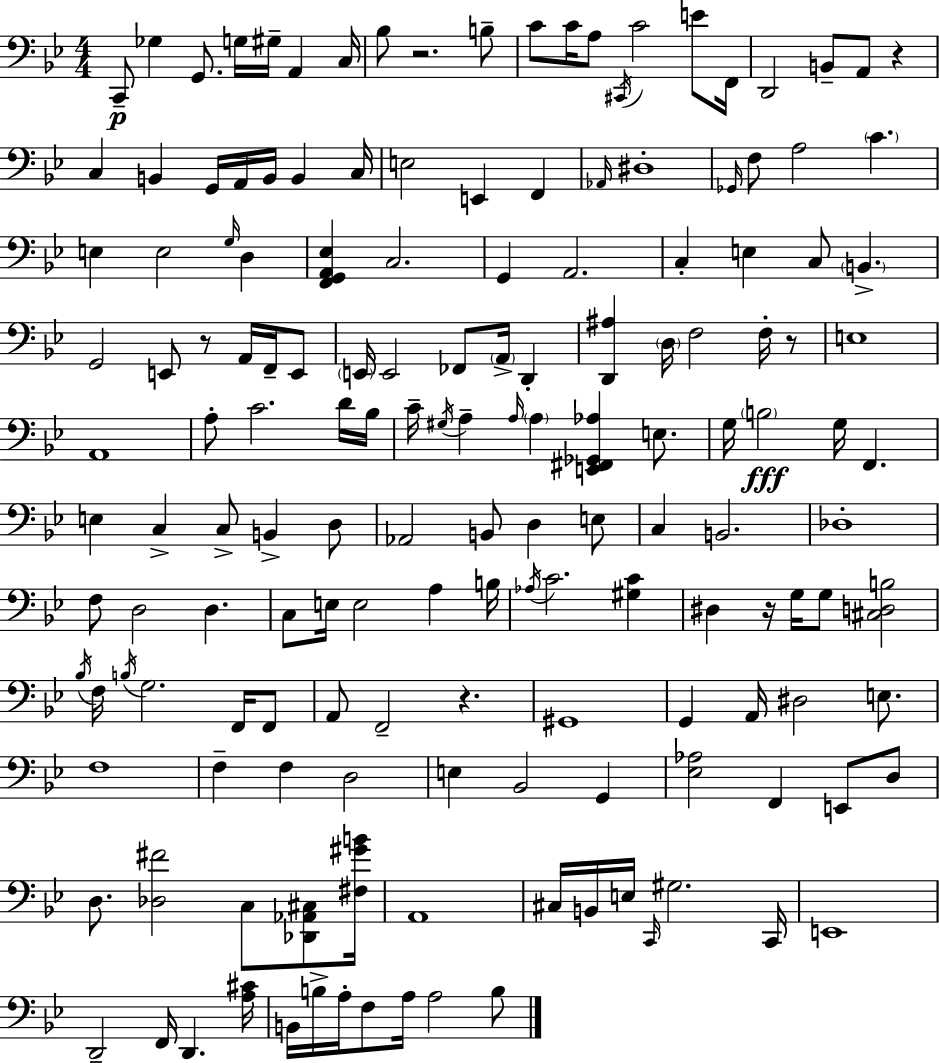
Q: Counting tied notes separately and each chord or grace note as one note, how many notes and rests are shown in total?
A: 159